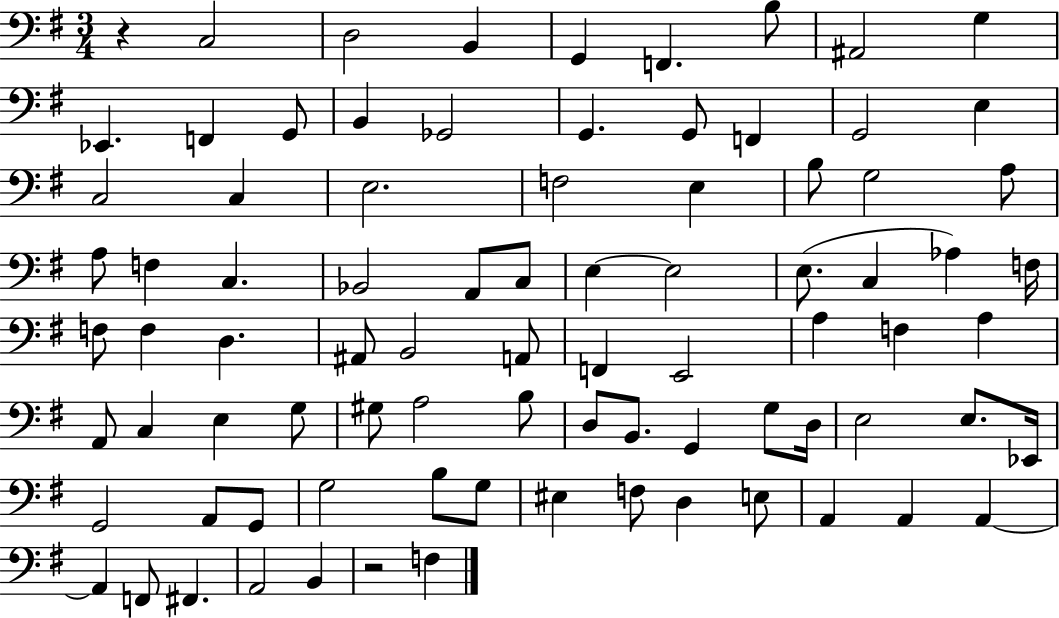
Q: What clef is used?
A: bass